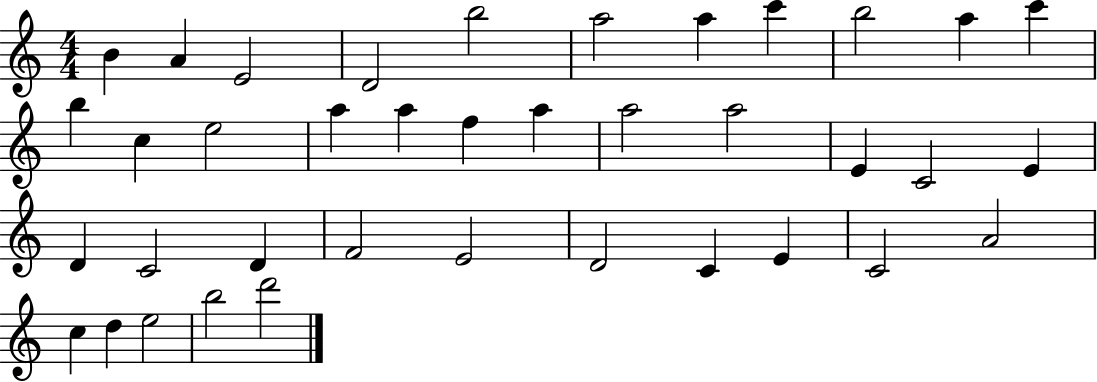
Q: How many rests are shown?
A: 0